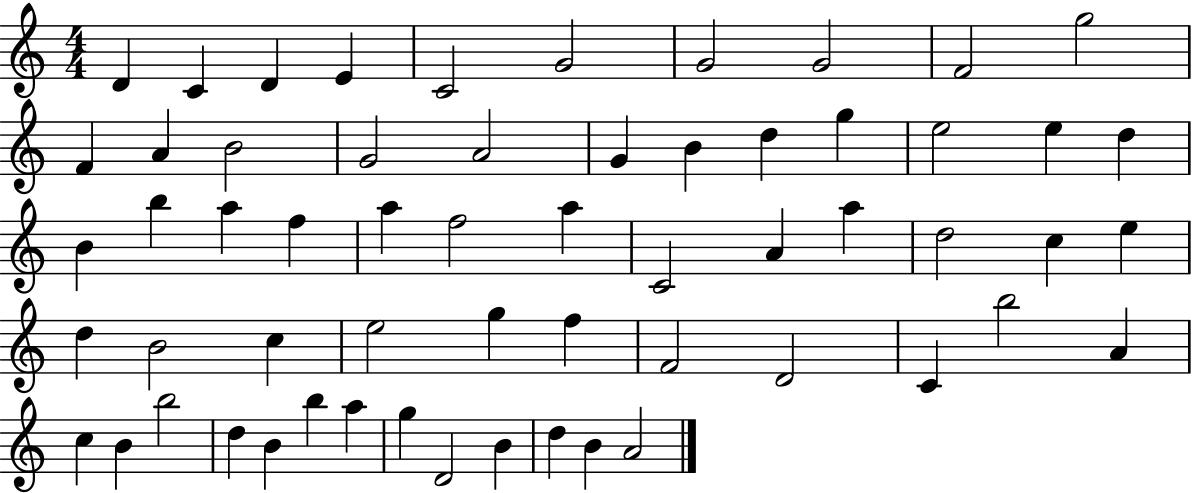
D4/q C4/q D4/q E4/q C4/h G4/h G4/h G4/h F4/h G5/h F4/q A4/q B4/h G4/h A4/h G4/q B4/q D5/q G5/q E5/h E5/q D5/q B4/q B5/q A5/q F5/q A5/q F5/h A5/q C4/h A4/q A5/q D5/h C5/q E5/q D5/q B4/h C5/q E5/h G5/q F5/q F4/h D4/h C4/q B5/h A4/q C5/q B4/q B5/h D5/q B4/q B5/q A5/q G5/q D4/h B4/q D5/q B4/q A4/h